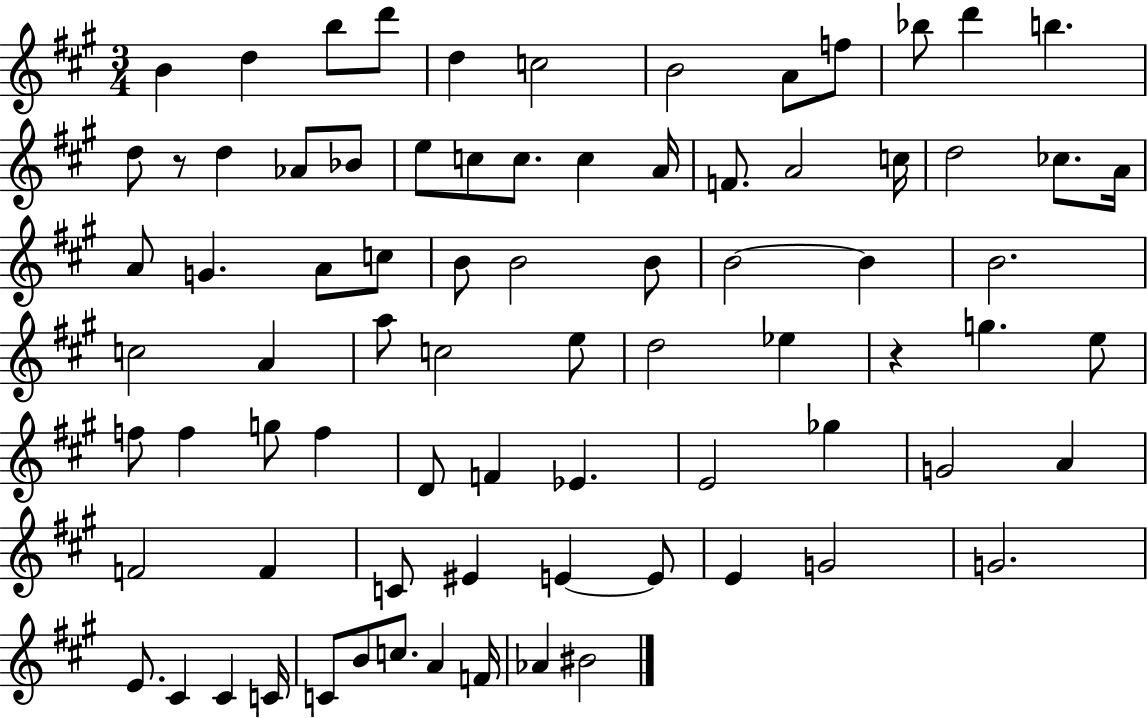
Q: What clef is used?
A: treble